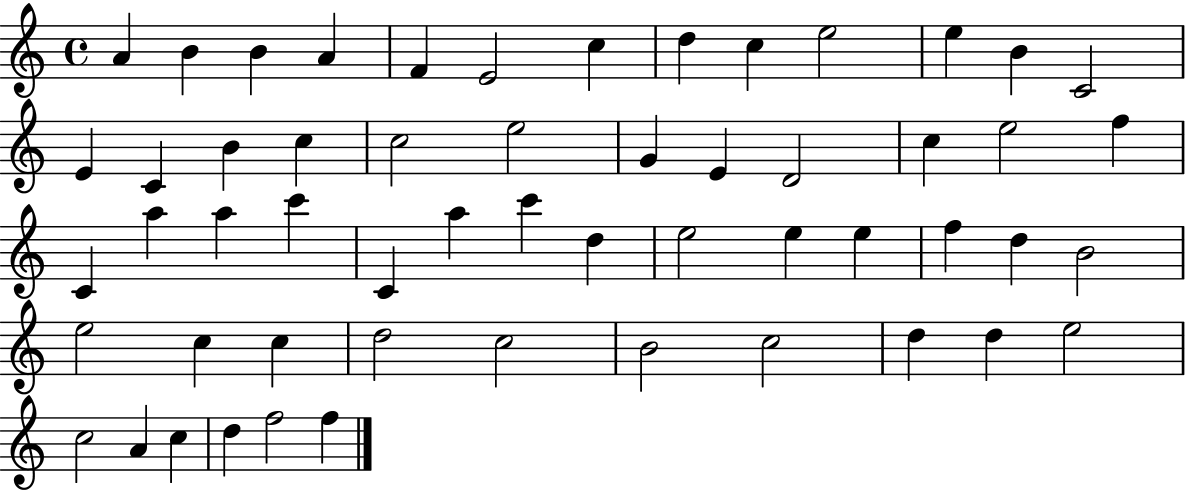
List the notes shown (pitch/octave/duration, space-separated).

A4/q B4/q B4/q A4/q F4/q E4/h C5/q D5/q C5/q E5/h E5/q B4/q C4/h E4/q C4/q B4/q C5/q C5/h E5/h G4/q E4/q D4/h C5/q E5/h F5/q C4/q A5/q A5/q C6/q C4/q A5/q C6/q D5/q E5/h E5/q E5/q F5/q D5/q B4/h E5/h C5/q C5/q D5/h C5/h B4/h C5/h D5/q D5/q E5/h C5/h A4/q C5/q D5/q F5/h F5/q